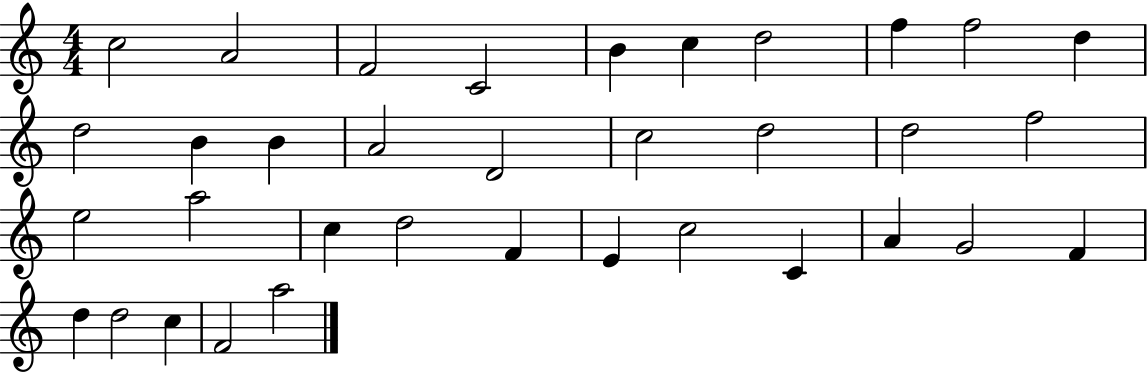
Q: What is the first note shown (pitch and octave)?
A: C5